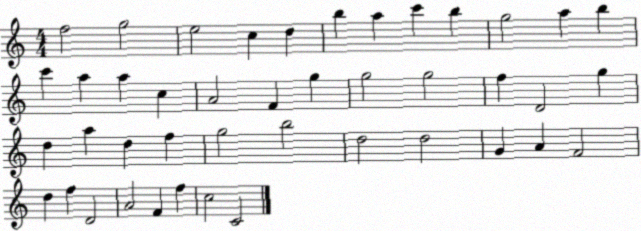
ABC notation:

X:1
T:
M:4/4
L:1/8
K:C
f4 g4 | e4 c2 d2 | b2 a2 c'2 b2 | g4 a2 b2 |
c'2 a2 a2 c2 | A4 F2 g2 | g4 g4 | f2 D4 g2 |
d2 a2 d2 f2 | g4 b4 | d4 d4 | G2 A2 F4 |
d2 f2 D4 | A4 F2 f2 | c4 C4 |]